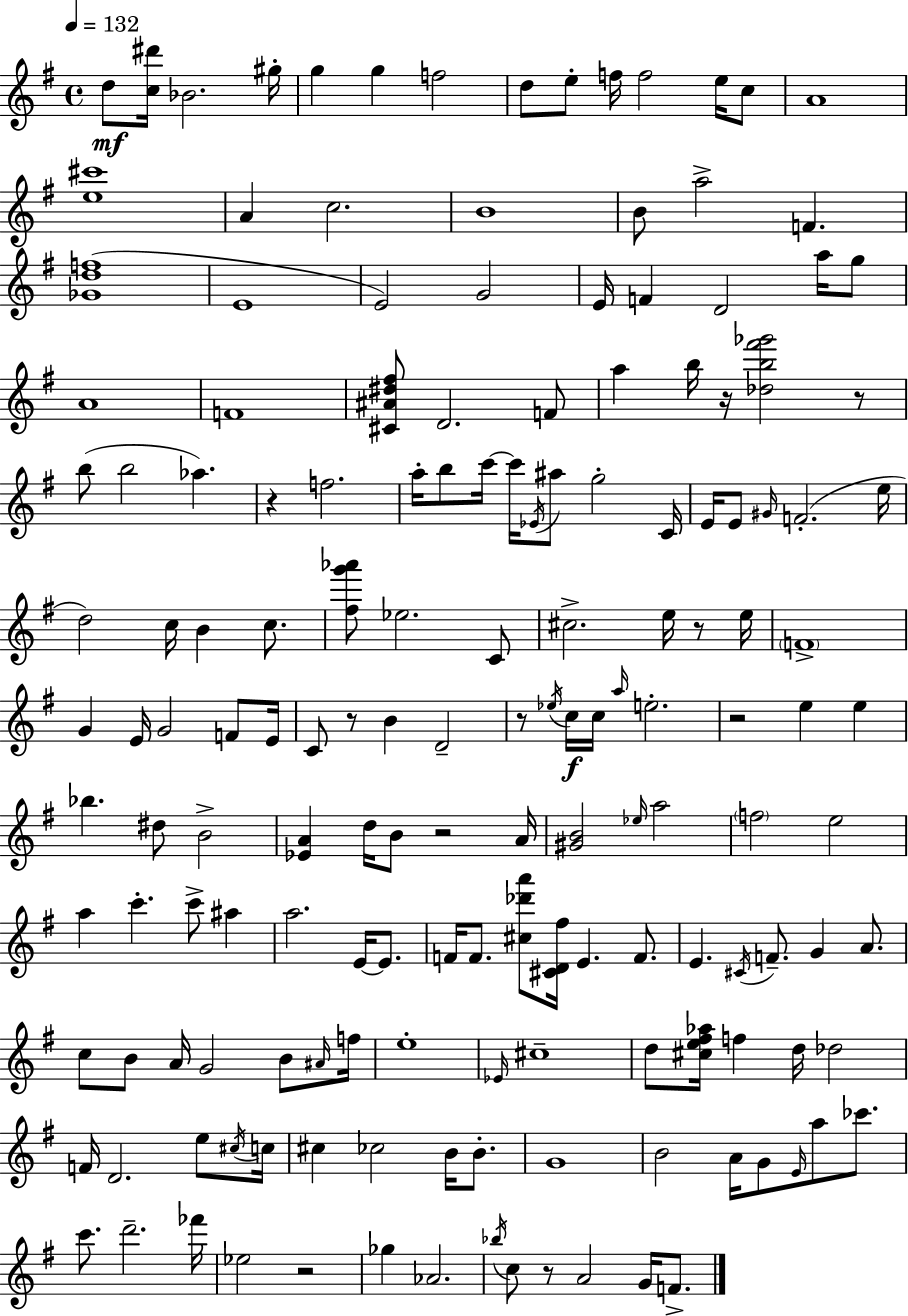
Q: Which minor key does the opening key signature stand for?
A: E minor